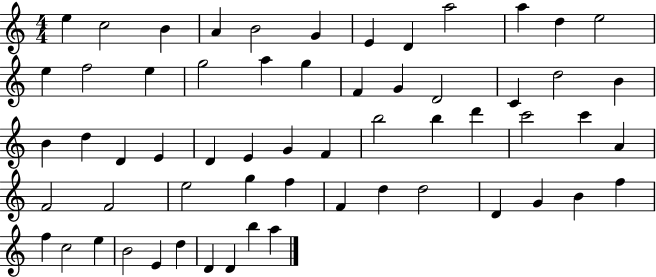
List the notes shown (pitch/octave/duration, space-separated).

E5/q C5/h B4/q A4/q B4/h G4/q E4/q D4/q A5/h A5/q D5/q E5/h E5/q F5/h E5/q G5/h A5/q G5/q F4/q G4/q D4/h C4/q D5/h B4/q B4/q D5/q D4/q E4/q D4/q E4/q G4/q F4/q B5/h B5/q D6/q C6/h C6/q A4/q F4/h F4/h E5/h G5/q F5/q F4/q D5/q D5/h D4/q G4/q B4/q F5/q F5/q C5/h E5/q B4/h E4/q D5/q D4/q D4/q B5/q A5/q